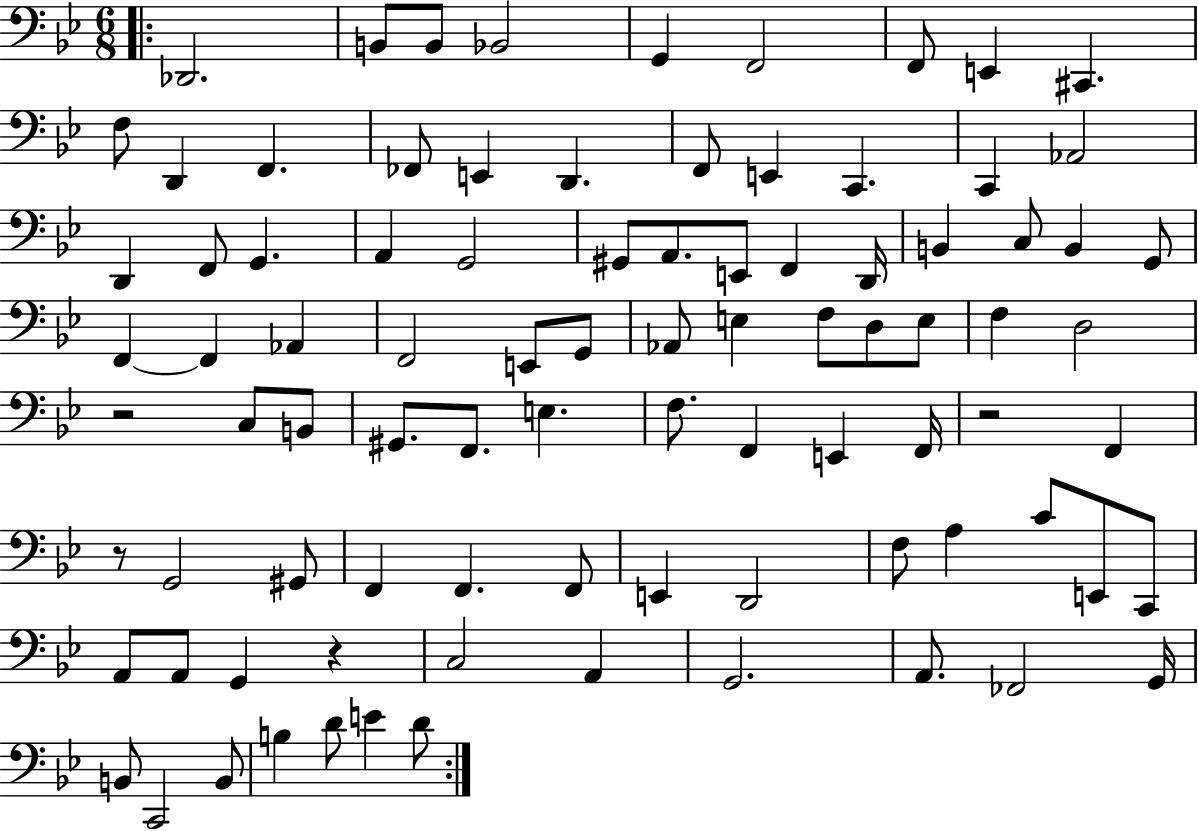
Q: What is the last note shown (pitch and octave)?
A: D4